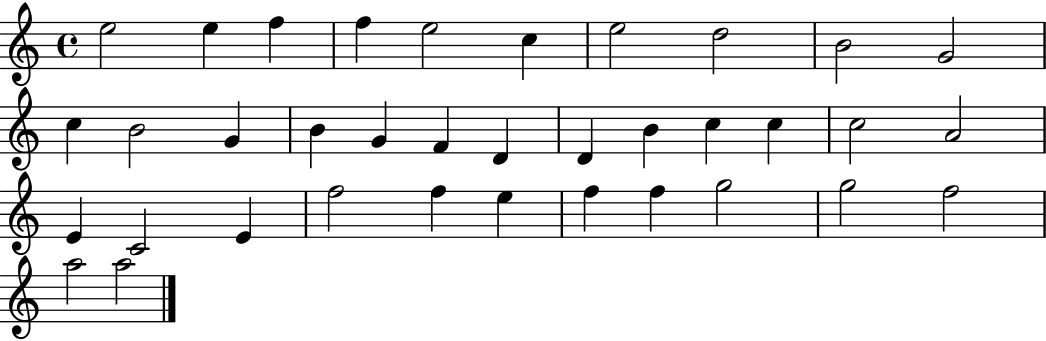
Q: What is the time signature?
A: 4/4